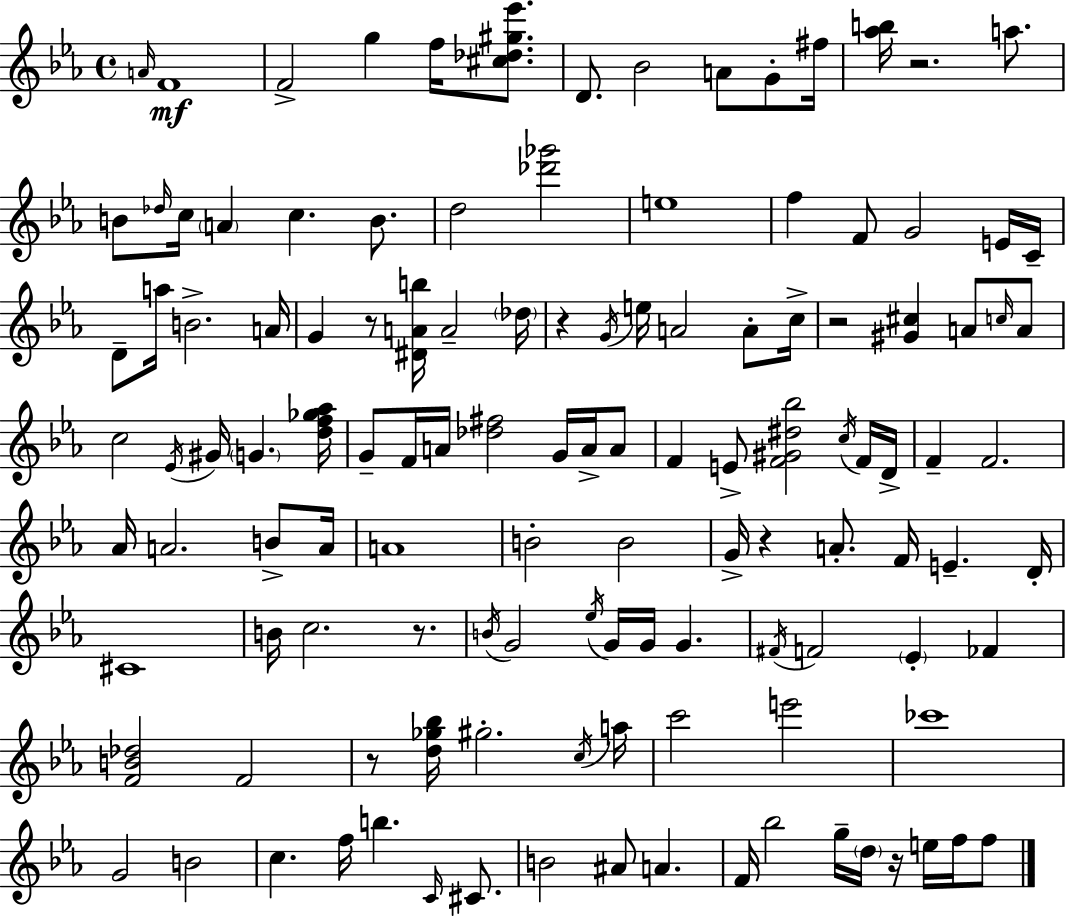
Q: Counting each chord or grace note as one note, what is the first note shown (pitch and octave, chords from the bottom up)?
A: A4